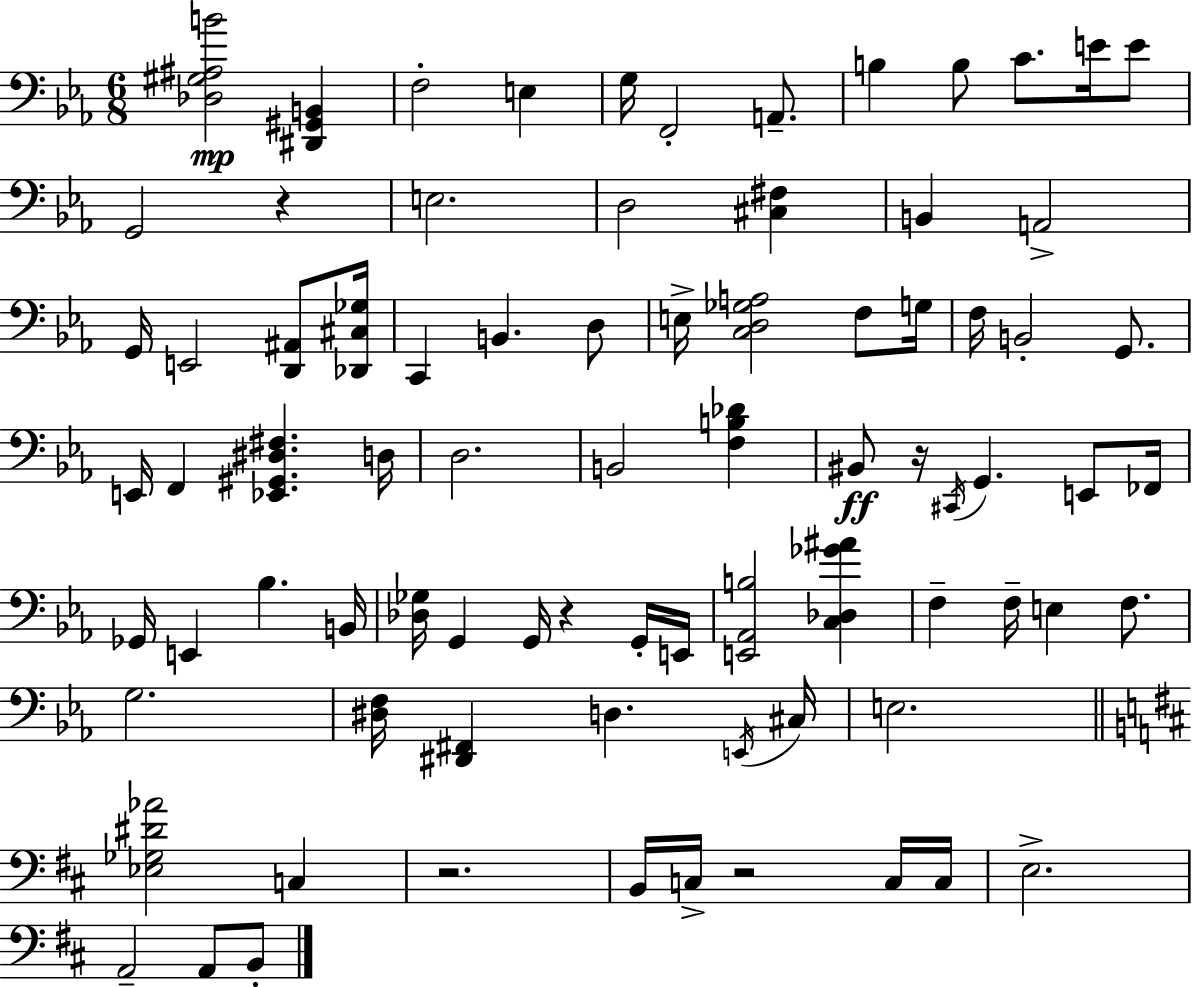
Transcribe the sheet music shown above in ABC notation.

X:1
T:
M:6/8
L:1/8
K:Cm clef=bass
!mp![_D,^G,^A,=B]4 [^D,,^G,,=B,,]2 | .F,4 =E,2 | G,/2 .F,,4 !tenuto!=A,,3/2 | =B,2 =B, C3/2 =E/2 =E |
G,,4 z2 | =E,6 | D,4 [^C,^F,]2 | =B,,2 !accent!=A,,4 |
G,,/2 =E,,4 [D,,^A,,] [_D,,^C,_G,]/2 | C,,2 =B,,3 D, | !accent!=E,/2 [C,D,_G,=A,]4 F, =G,/2 | F,/2 .=B,,4 G,,3/2 |
=E,,/2 F,,2 [_E,,^G,,^D,^F,]3 =D,/2 | D,6 | =B,,4 [F,=B,_D]2 | !ff!^B,, z/2 {/^C,,/2} G,,3 =E,, _F,,/2 |
_G,,/2 =E,,2 B,3 =B,,/2 | [_D,_G,]/2 =G,,2 =G,,/2 z2 .=G,,/2 =E,,/2 | [=E,,A,,=B,]4 [C,_D,_G^A]2 | !tenuto!F,2 !tenuto!F,/2 =E,2 F,3/2 |
G,6 | [^D,F,]/2 [^D,,^F,,]2 =D,3 {/=E,,/2} ^C,/2 | =E,6 ||
K:Bm clef=bass
[_E,_G,^D_A]4 =C,2 | z6 | B,,/2 !accent!=C,/2 z4 =C,/2 =C,/2 | !accent!E,6 |
!tenuto!A,,4 A,, .B,, |]